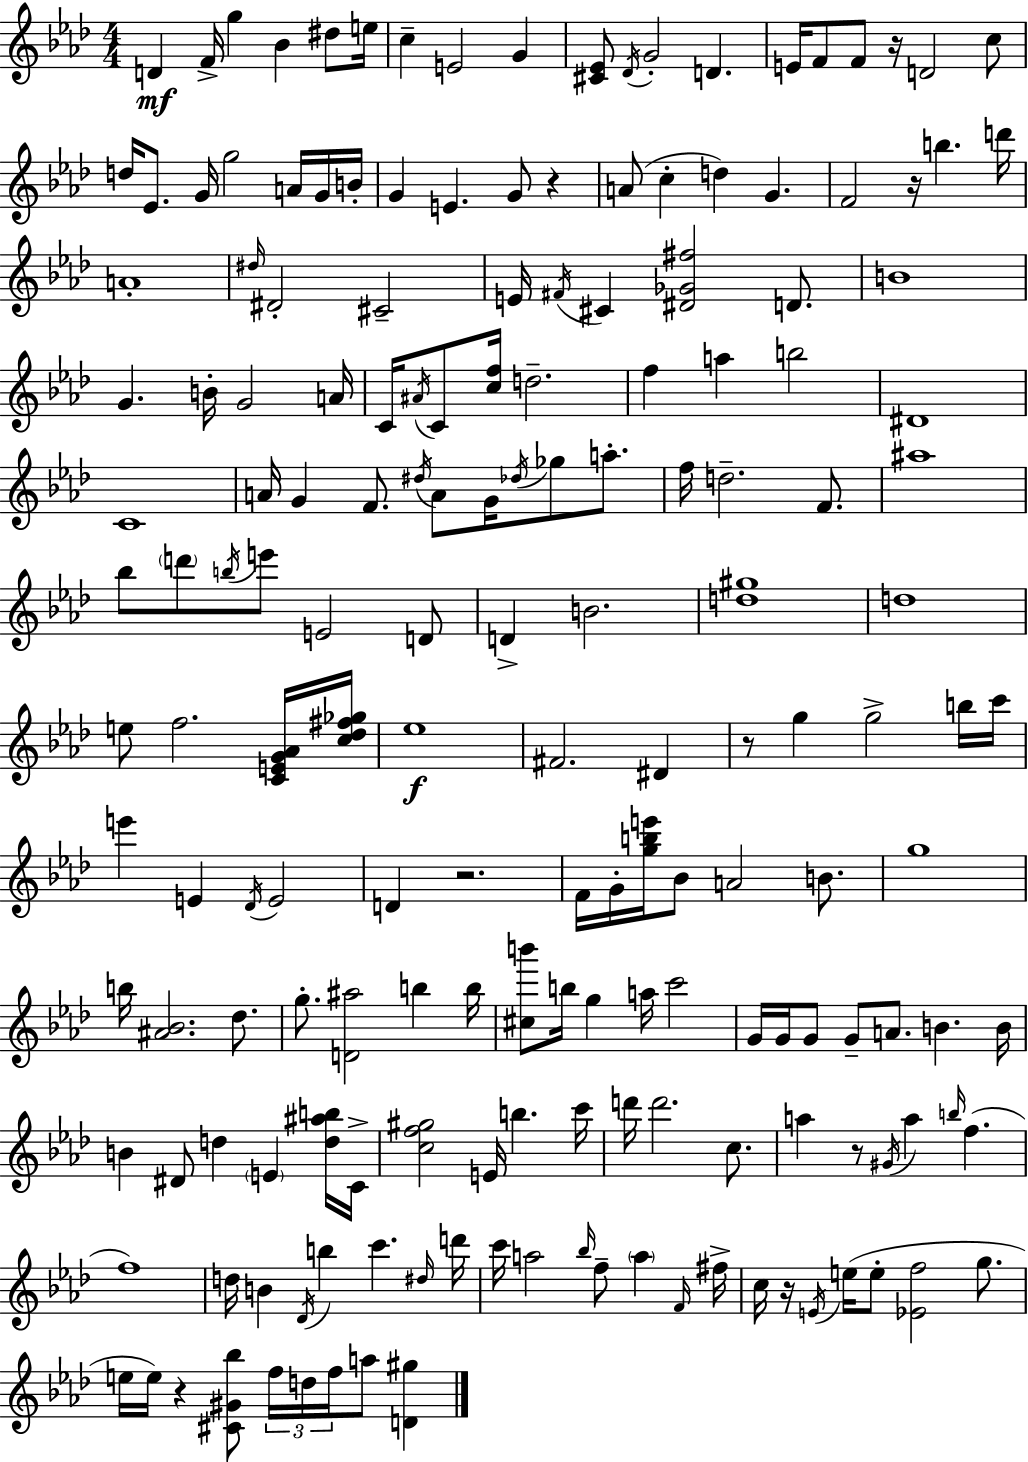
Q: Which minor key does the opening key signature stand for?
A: F minor